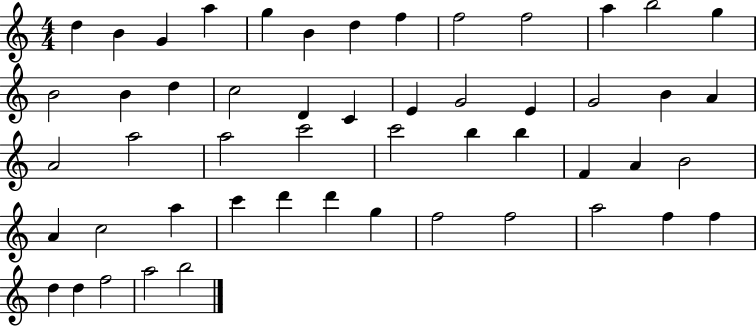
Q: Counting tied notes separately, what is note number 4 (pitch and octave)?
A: A5